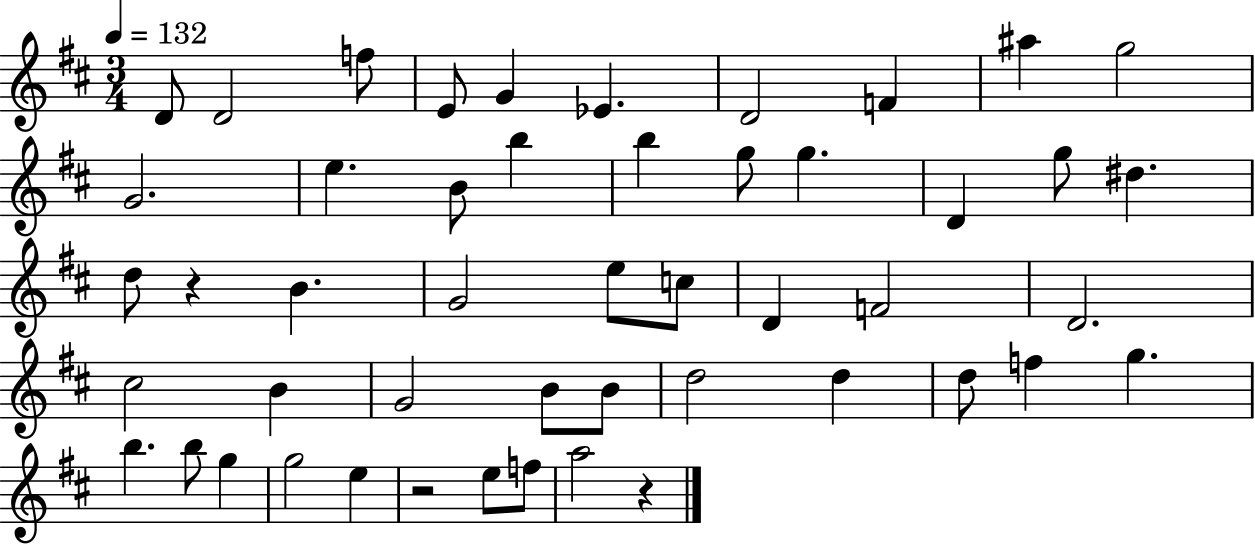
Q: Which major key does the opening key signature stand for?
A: D major